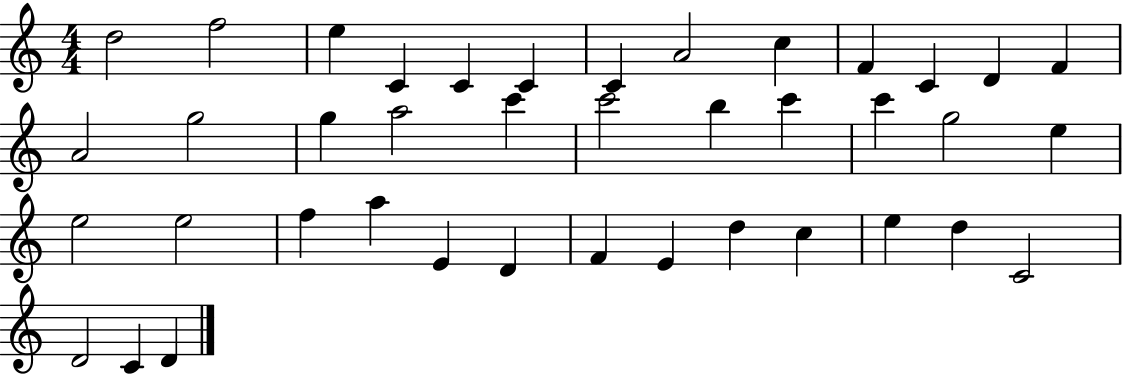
{
  \clef treble
  \numericTimeSignature
  \time 4/4
  \key c \major
  d''2 f''2 | e''4 c'4 c'4 c'4 | c'4 a'2 c''4 | f'4 c'4 d'4 f'4 | \break a'2 g''2 | g''4 a''2 c'''4 | c'''2 b''4 c'''4 | c'''4 g''2 e''4 | \break e''2 e''2 | f''4 a''4 e'4 d'4 | f'4 e'4 d''4 c''4 | e''4 d''4 c'2 | \break d'2 c'4 d'4 | \bar "|."
}